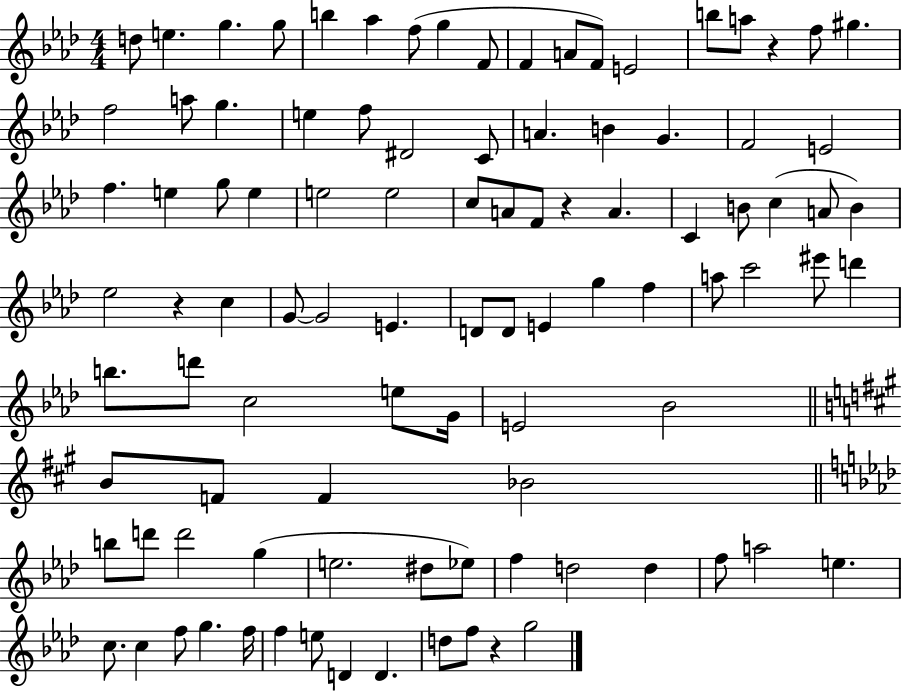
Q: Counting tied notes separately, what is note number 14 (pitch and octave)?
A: B5